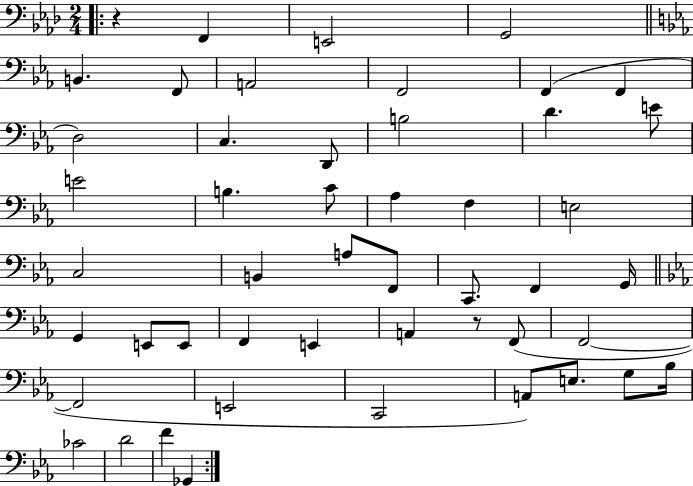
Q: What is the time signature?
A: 2/4